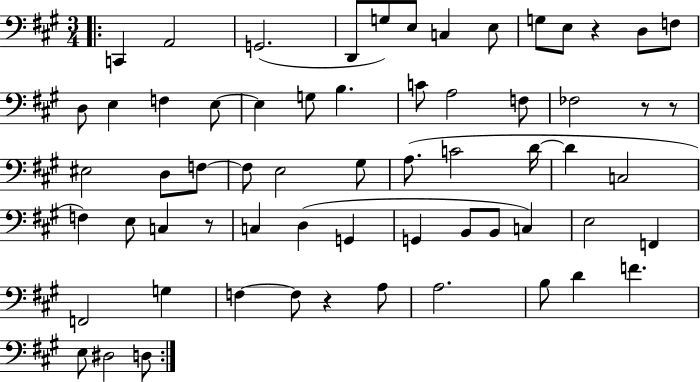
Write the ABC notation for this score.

X:1
T:
M:3/4
L:1/8
K:A clef=bass
|: =C,,2 A,,4 | (=G,,6 | D,, =G,) E, =C,2 E, | =G, E, z2 D, =F, |
D, E,2 =F,2 E,- | E,2 =G, B,3 | =C A,4 =F, | _F,4 z z |
^E,4 D, =F,- | =F, E,4 G, | (A,3/2 =C4 D/2- | D2 =C,4 |
=F,2) E, =C,2 z | =C,2 (D,2 =G,,2 | =G,,2 B,, B,, =C,2) | E,4 =F,,2 |
=F,,4 =G,2 | =F,2- =F, z2 A, | A,6 | B, D2 =F3 |
E, ^D,4 =D, :|